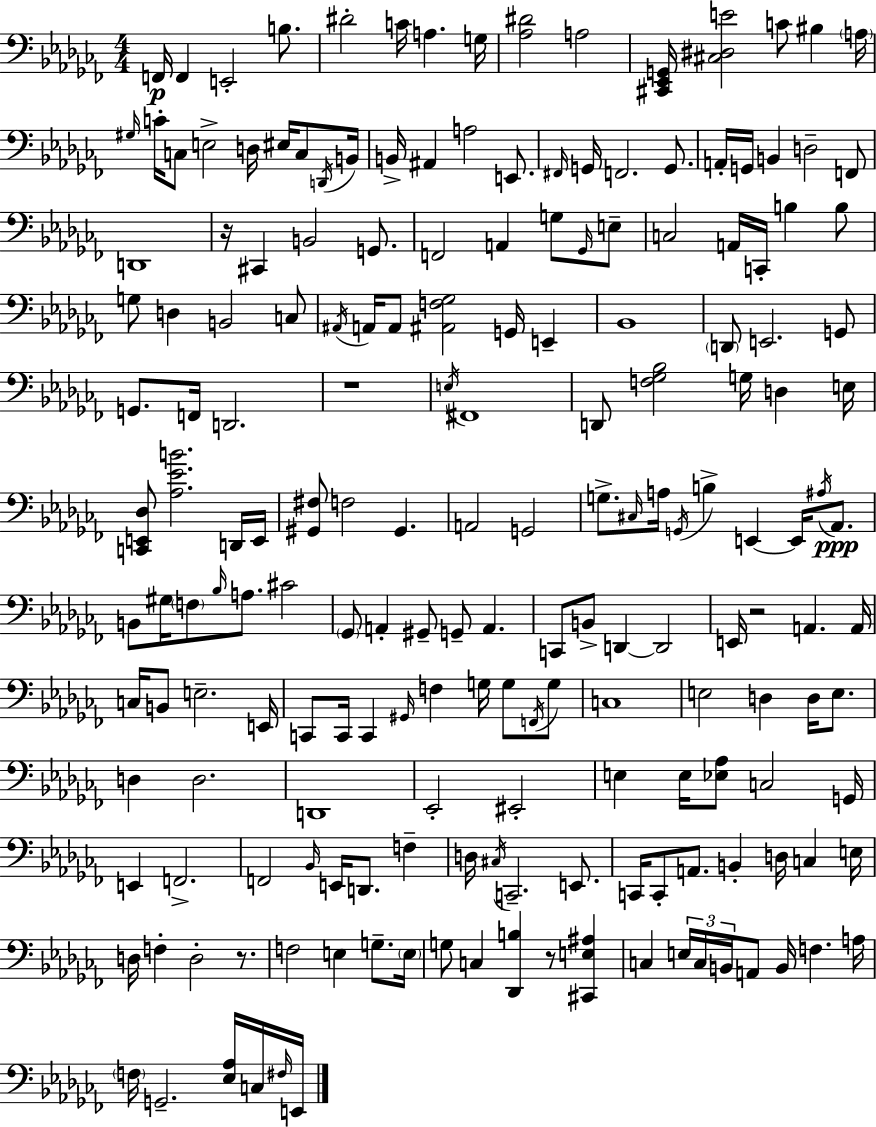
{
  \clef bass
  \numericTimeSignature
  \time 4/4
  \key aes \minor
  f,16\p f,4 e,2-. b8. | dis'2-. c'16 a4. g16 | <aes dis'>2 a2 | <cis, ees, g,>16 <cis dis e'>2 c'8 bis4 \parenthesize a16 | \break \grace { gis16 } c'16-. c8 e2-> d16 eis16 c8 \acciaccatura { d,16 } b,16 | b,16-> ais,4 a2 e,8. | \grace { fis,16 } g,16 f,2. g,8. | a,16-. g,16 b,4 d2-- f,8 | \break d,1 | r16 cis,4 b,2 g,8. | f,2 a,4 g8 \grace { ges,16 } e8-- | c2 a,16 c,16-. b4 b8 | \break g8 d4 b,2 c8 | \acciaccatura { ais,16 } a,16 a,8 <ais, f ges>2 g,16 e,4-- | bes,1 | \parenthesize d,8 e,2. g,8 | \break g,8. f,16 d,2. | r1 | \acciaccatura { e16 } fis,1 | d,8 <f ges bes>2 g16 d4 e16 | \break <c, e, des>8 <aes ees' b'>2. d,16 e,16 | <gis, fis>8 f2 gis,4. | a,2 g,2 | g8.-> \grace { cis16 } a16 \acciaccatura { g,16 } b4-> e,4~ e,16 \acciaccatura { ais16 }\ppp aes,8. | \break b,8 gis16 \parenthesize f8 \grace { bes16 } a8. cis'2 | \parenthesize ges,8 a,4-. gis,8-- g,8-- a,4. | c,8 b,8-> d,4~ d,2 | e,16 r2 a,4. a,16 | \break c16 b,8 e2.-- e,16 | c,8 c,16 c,4 \grace { gis,16 } f4 g16 g8 \acciaccatura { f,16 } g8 | c1 | e2 d4 d16 e8. | \break d4 d2. | d,1 | ees,2-. eis,2-. | e4 e16 <ees aes>8 c2 g,16 | \break e,4 f,2.-> | f,2 \grace { bes,16 } e,16 d,8. f4-- | d16 \acciaccatura { cis16 } c,2.-- e,8. | c,16 c,8-. a,8. b,4-. d16 c4 e16 | \break d16 f4-. d2-. r8. | f2 e4 g8.-- \parenthesize e16 | g8 c4 <des, b>4 r8 <cis, e ais>4 | c4 \tuplet 3/2 { e16 c16 b,16 } a,8 b,16 f4. a16 | \break \parenthesize f16 g,2.-- <ees aes>16 c16 \grace { fis16 } e,16 | \bar "|."
}